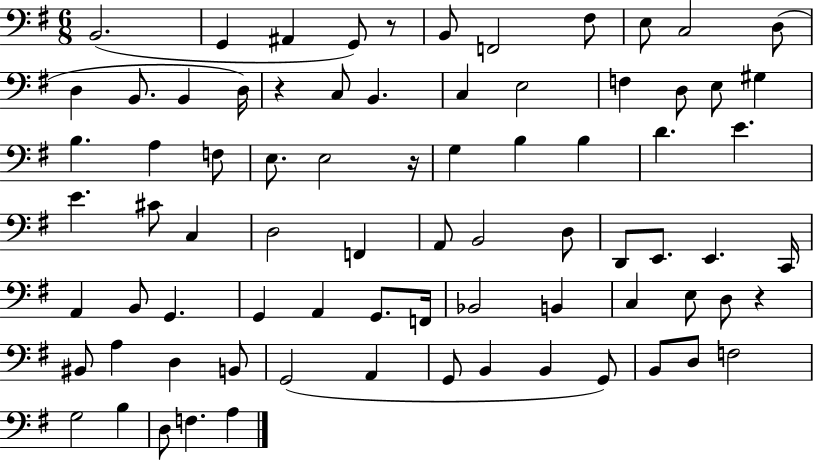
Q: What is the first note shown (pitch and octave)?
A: B2